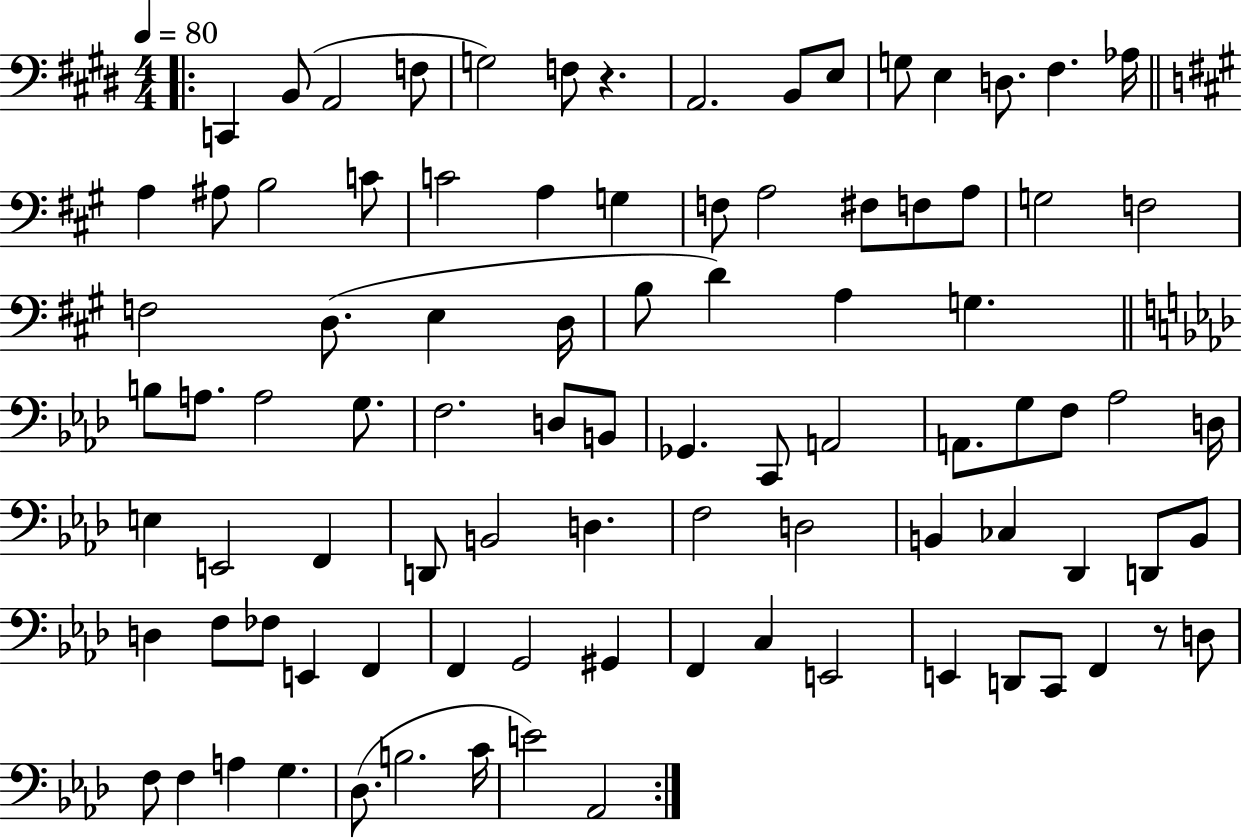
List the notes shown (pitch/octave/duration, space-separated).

C2/q B2/e A2/h F3/e G3/h F3/e R/q. A2/h. B2/e E3/e G3/e E3/q D3/e. F#3/q. Ab3/s A3/q A#3/e B3/h C4/e C4/h A3/q G3/q F3/e A3/h F#3/e F3/e A3/e G3/h F3/h F3/h D3/e. E3/q D3/s B3/e D4/q A3/q G3/q. B3/e A3/e. A3/h G3/e. F3/h. D3/e B2/e Gb2/q. C2/e A2/h A2/e. G3/e F3/e Ab3/h D3/s E3/q E2/h F2/q D2/e B2/h D3/q. F3/h D3/h B2/q Cb3/q Db2/q D2/e B2/e D3/q F3/e Fb3/e E2/q F2/q F2/q G2/h G#2/q F2/q C3/q E2/h E2/q D2/e C2/e F2/q R/e D3/e F3/e F3/q A3/q G3/q. Db3/e. B3/h. C4/s E4/h Ab2/h